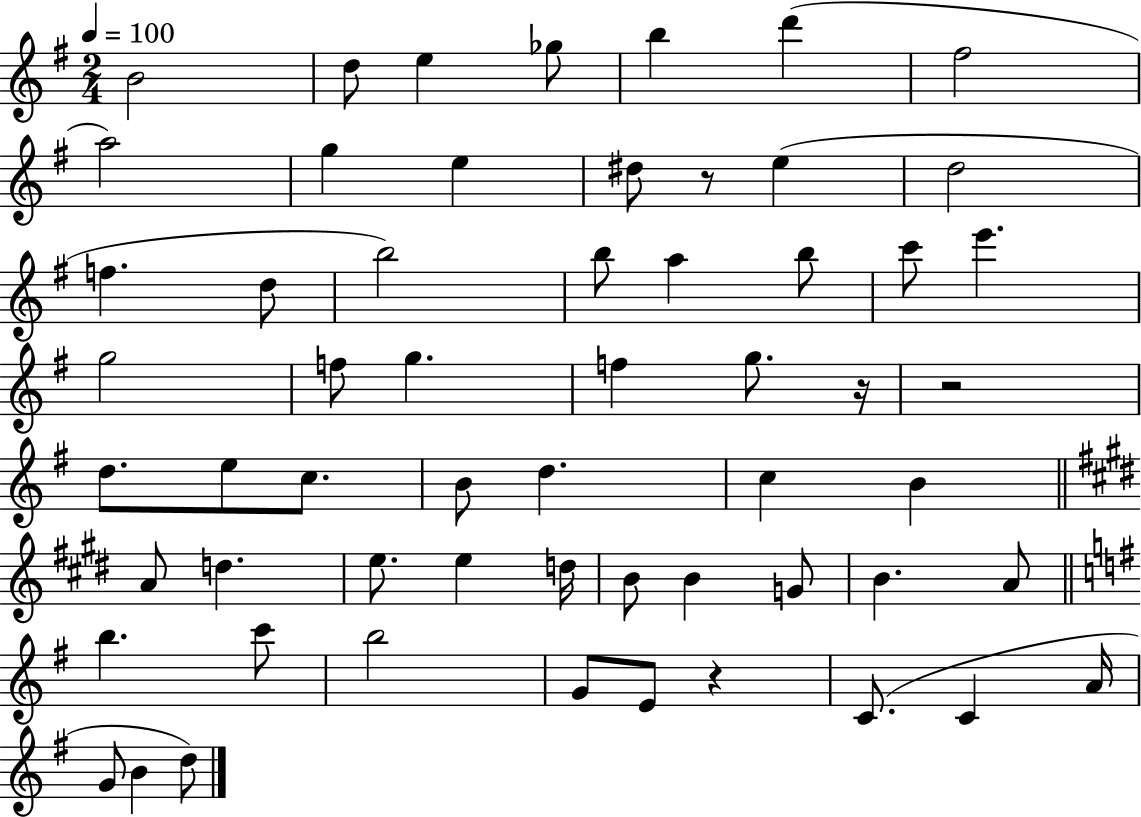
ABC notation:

X:1
T:
M:2/4
L:1/8
Q:1/4=100
K:G
B4 | d e2 _g | b2 (d'2 | f4 |
a4) | g2 e2 | ^d z (e2 | d4 |
=f3 d | b4) | b a2 b | c' e'3 |
g4 | =f g3 | =f2 g3/2 z/2 | z4 |
d3/2 e c3/2 | B d3 | c2 B2 ||
K:E
A =d3 | e3/2 e2 =d/2 | B B2 =G | B3 A ||
K:Em
b3 c' | b4 | G E z2 | (C3/2 C2 A/2 |
G B2 d) |]